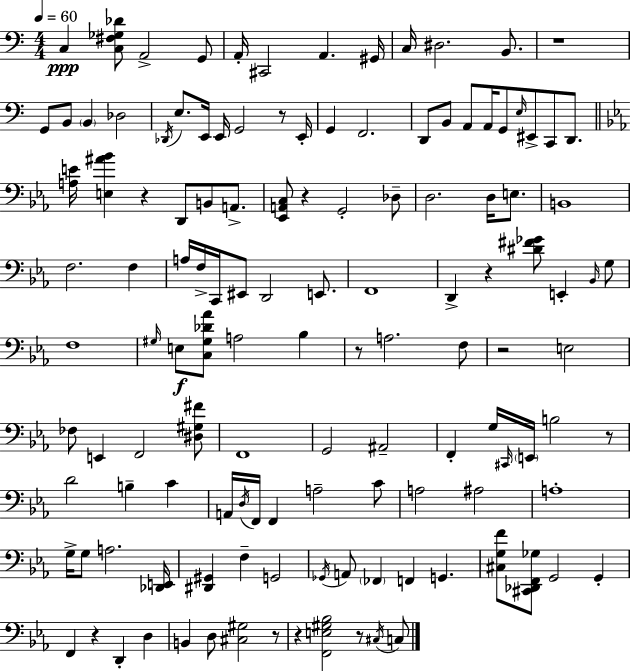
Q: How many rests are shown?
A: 12